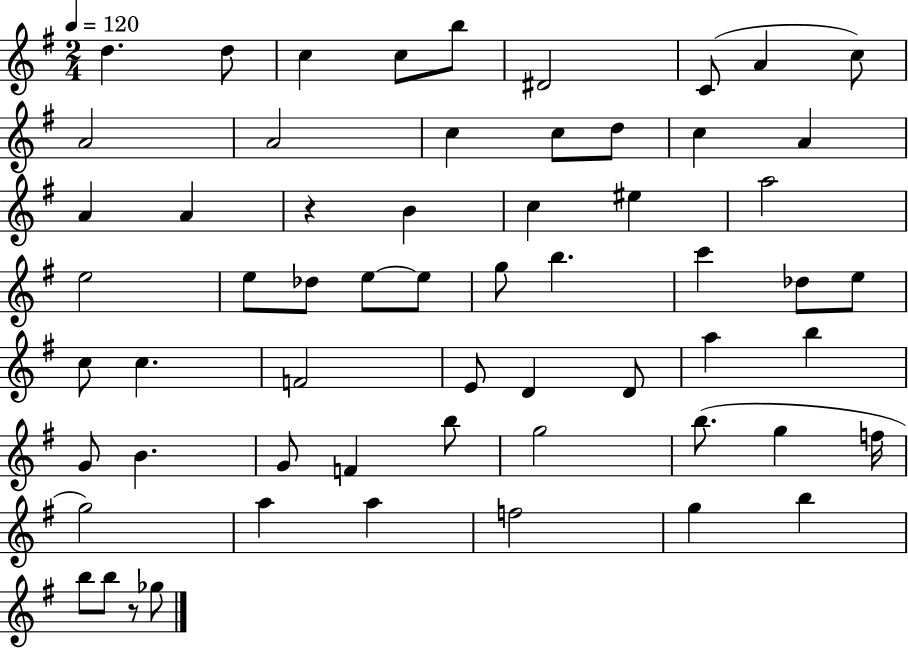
{
  \clef treble
  \numericTimeSignature
  \time 2/4
  \key g \major
  \tempo 4 = 120
  d''4. d''8 | c''4 c''8 b''8 | dis'2 | c'8( a'4 c''8) | \break a'2 | a'2 | c''4 c''8 d''8 | c''4 a'4 | \break a'4 a'4 | r4 b'4 | c''4 eis''4 | a''2 | \break e''2 | e''8 des''8 e''8~ e''8 | g''8 b''4. | c'''4 des''8 e''8 | \break c''8 c''4. | f'2 | e'8 d'4 d'8 | a''4 b''4 | \break g'8 b'4. | g'8 f'4 b''8 | g''2 | b''8.( g''4 f''16 | \break g''2) | a''4 a''4 | f''2 | g''4 b''4 | \break b''8 b''8 r8 ges''8 | \bar "|."
}